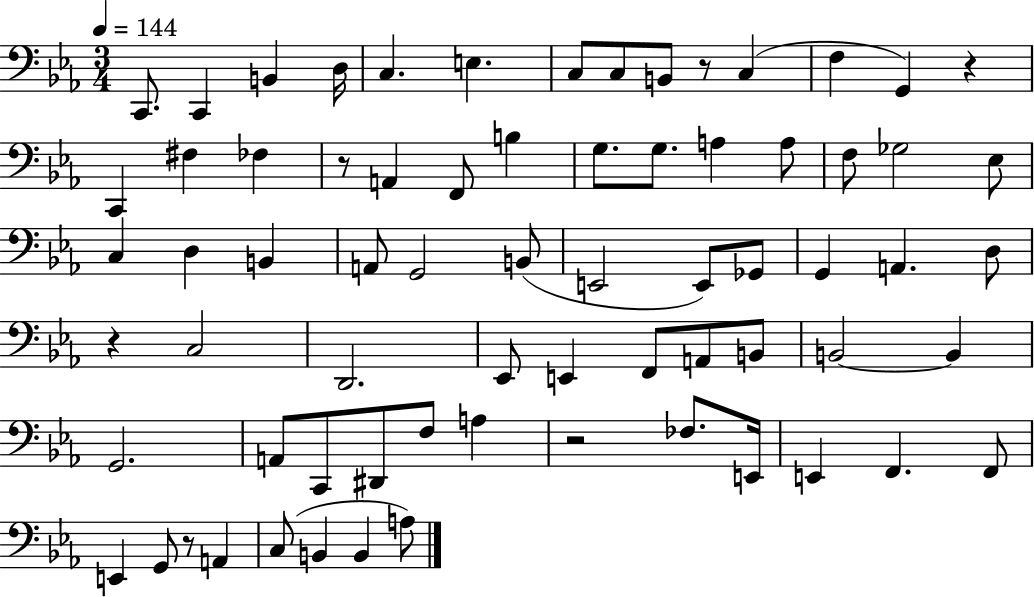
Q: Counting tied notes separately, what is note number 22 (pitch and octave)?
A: A3